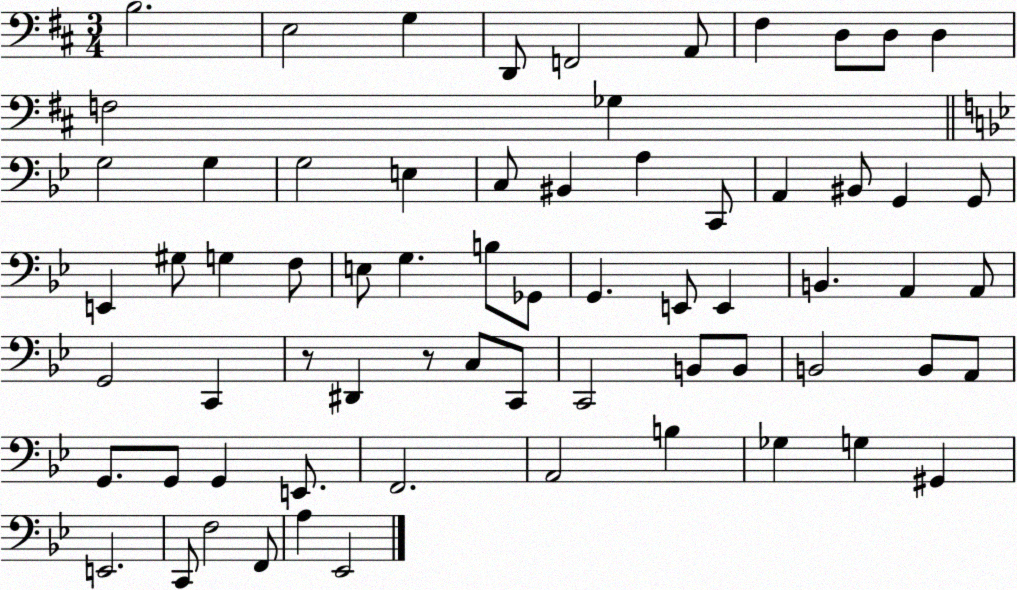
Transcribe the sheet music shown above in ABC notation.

X:1
T:
M:3/4
L:1/8
K:D clef=bass
B,6 | E,4 G,2 | D,, =F,,4 A,, | F,2 D, D, D,2 |
=F,4 _G,2 ||
K:Gm clef=bass
G,4 G,2 | G,4 =E,2 | C, ^B,,2 A,2 C,, | A,,2 ^B,, G,,2 G,, |
=E,,2 ^G, =G,2 F, | =E, G,3 =B, _G,, | G,,3 =E,, =E,,2 | =B,,3 A,,2 A,, |
G,,4 C,,2 | z ^D,,2 z C, C,, | C,,4 =B,, =B,, | =B,,4 =B,, A,, |
G,,3/2 G,, G,,2 =E,,3/2 | F,,6 | A,,4 =B,2 | _G,2 =G,2 ^G,,2 |
=E,,6 | C,, F,4 F,, | A,2 E,,4 |]